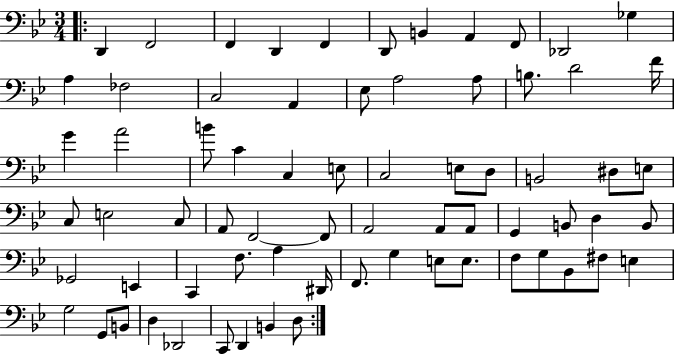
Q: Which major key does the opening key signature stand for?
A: Bb major